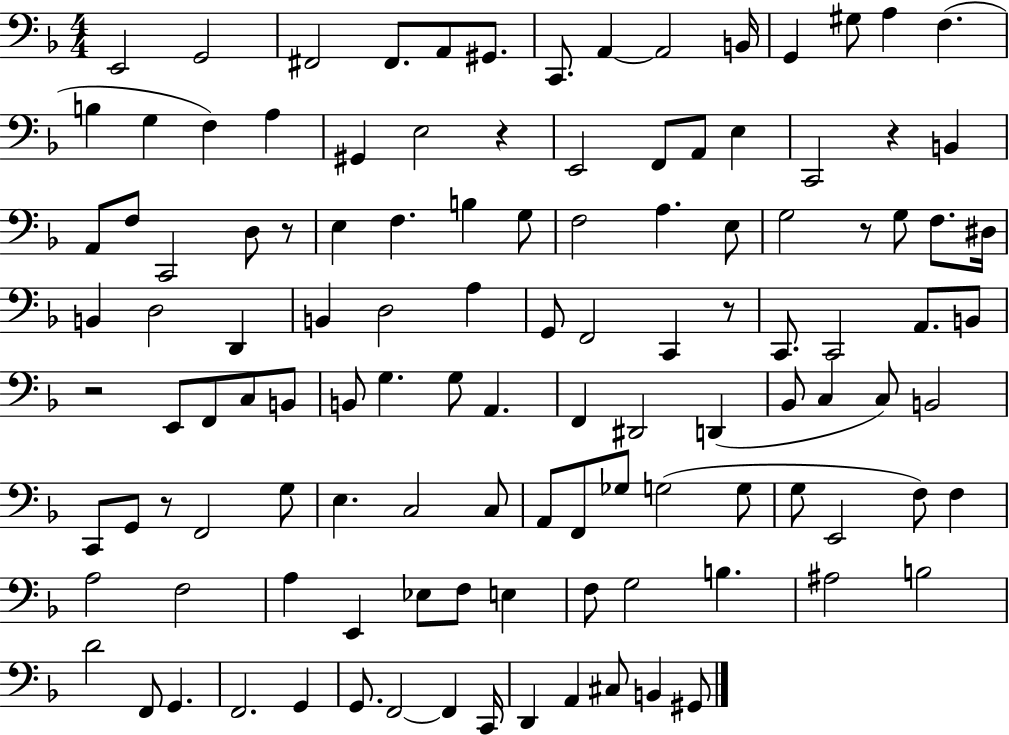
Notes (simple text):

E2/h G2/h F#2/h F#2/e. A2/e G#2/e. C2/e. A2/q A2/h B2/s G2/q G#3/e A3/q F3/q. B3/q G3/q F3/q A3/q G#2/q E3/h R/q E2/h F2/e A2/e E3/q C2/h R/q B2/q A2/e F3/e C2/h D3/e R/e E3/q F3/q. B3/q G3/e F3/h A3/q. E3/e G3/h R/e G3/e F3/e. D#3/s B2/q D3/h D2/q B2/q D3/h A3/q G2/e F2/h C2/q R/e C2/e. C2/h A2/e. B2/e R/h E2/e F2/e C3/e B2/e B2/e G3/q. G3/e A2/q. F2/q D#2/h D2/q Bb2/e C3/q C3/e B2/h C2/e G2/e R/e F2/h G3/e E3/q. C3/h C3/e A2/e F2/e Gb3/e G3/h G3/e G3/e E2/h F3/e F3/q A3/h F3/h A3/q E2/q Eb3/e F3/e E3/q F3/e G3/h B3/q. A#3/h B3/h D4/h F2/e G2/q. F2/h. G2/q G2/e. F2/h F2/q C2/s D2/q A2/q C#3/e B2/q G#2/e